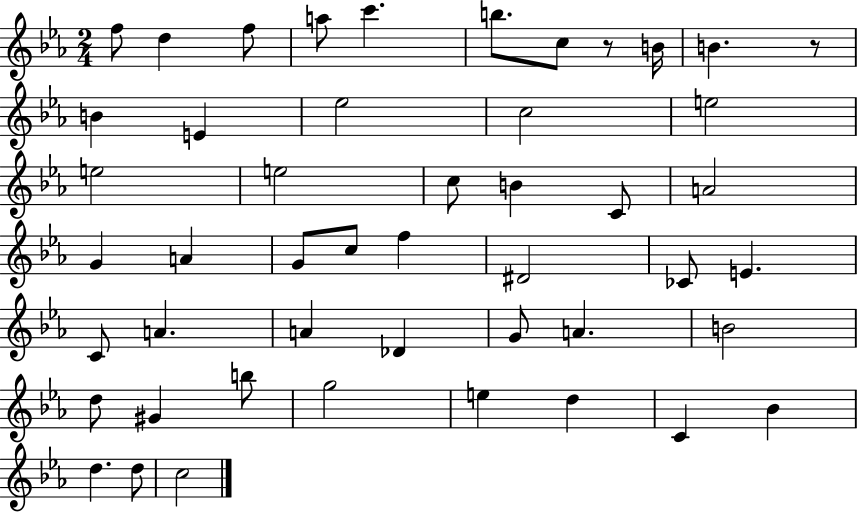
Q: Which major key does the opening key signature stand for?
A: Eb major